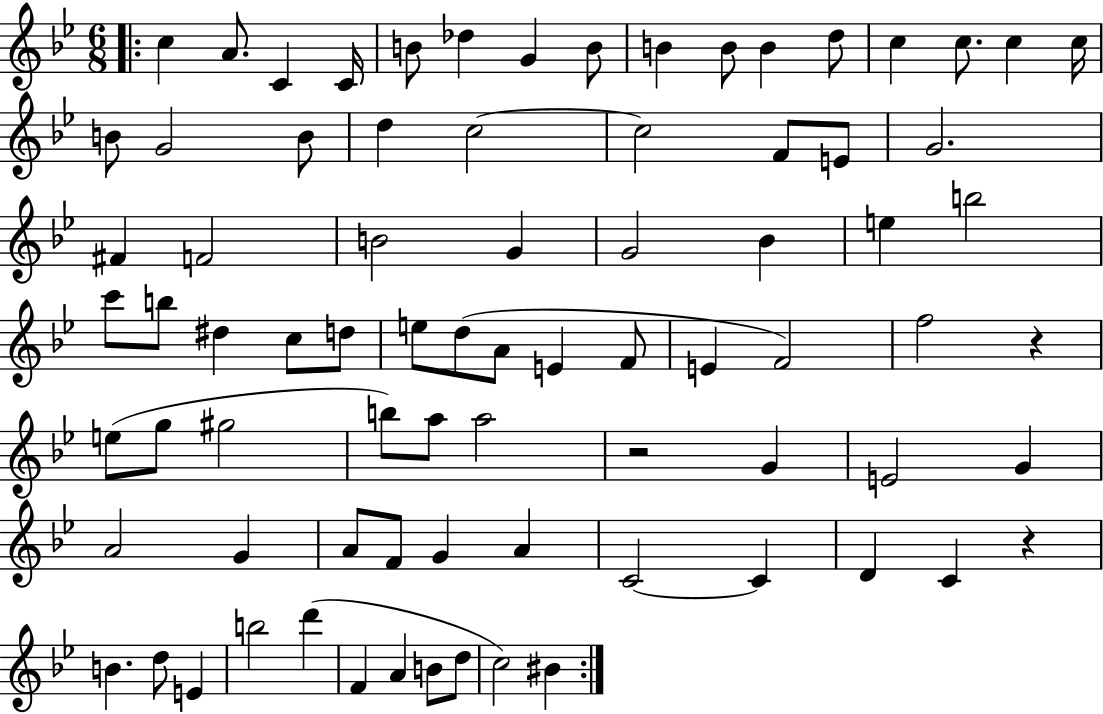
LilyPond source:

{
  \clef treble
  \numericTimeSignature
  \time 6/8
  \key bes \major
  \repeat volta 2 { \bar ".|:" c''4 a'8. c'4 c'16 | b'8 des''4 g'4 b'8 | b'4 b'8 b'4 d''8 | c''4 c''8. c''4 c''16 | \break b'8 g'2 b'8 | d''4 c''2~ | c''2 f'8 e'8 | g'2. | \break fis'4 f'2 | b'2 g'4 | g'2 bes'4 | e''4 b''2 | \break c'''8 b''8 dis''4 c''8 d''8 | e''8 d''8( a'8 e'4 f'8 | e'4 f'2) | f''2 r4 | \break e''8( g''8 gis''2 | b''8) a''8 a''2 | r2 g'4 | e'2 g'4 | \break a'2 g'4 | a'8 f'8 g'4 a'4 | c'2~ c'4 | d'4 c'4 r4 | \break b'4. d''8 e'4 | b''2 d'''4( | f'4 a'4 b'8 d''8 | c''2) bis'4 | \break }
}